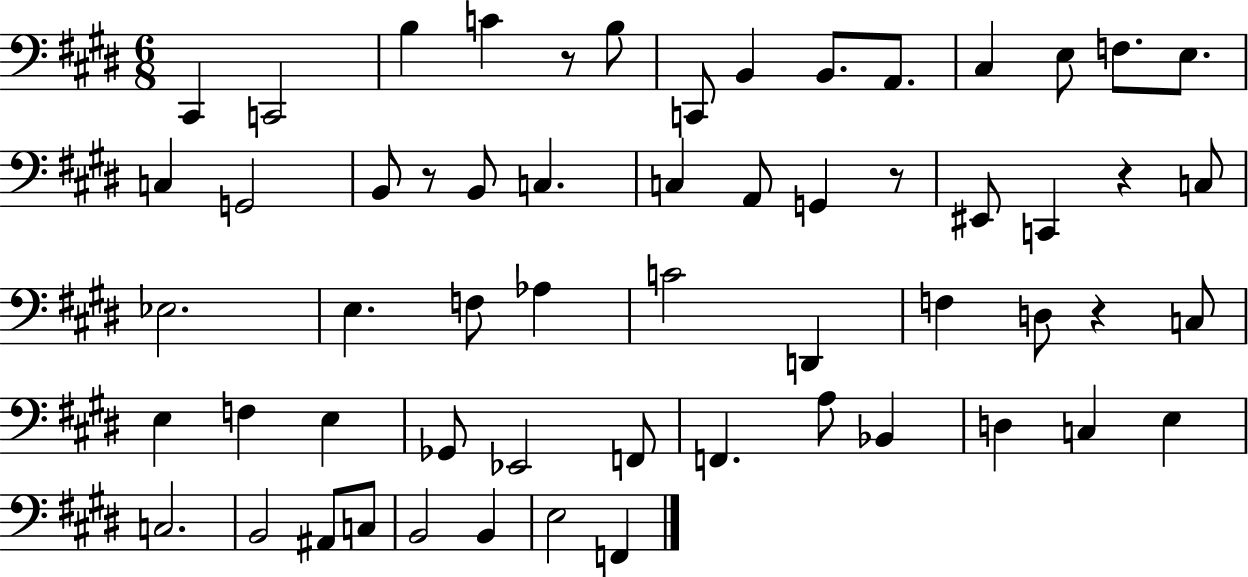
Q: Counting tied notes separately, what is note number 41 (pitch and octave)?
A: A3